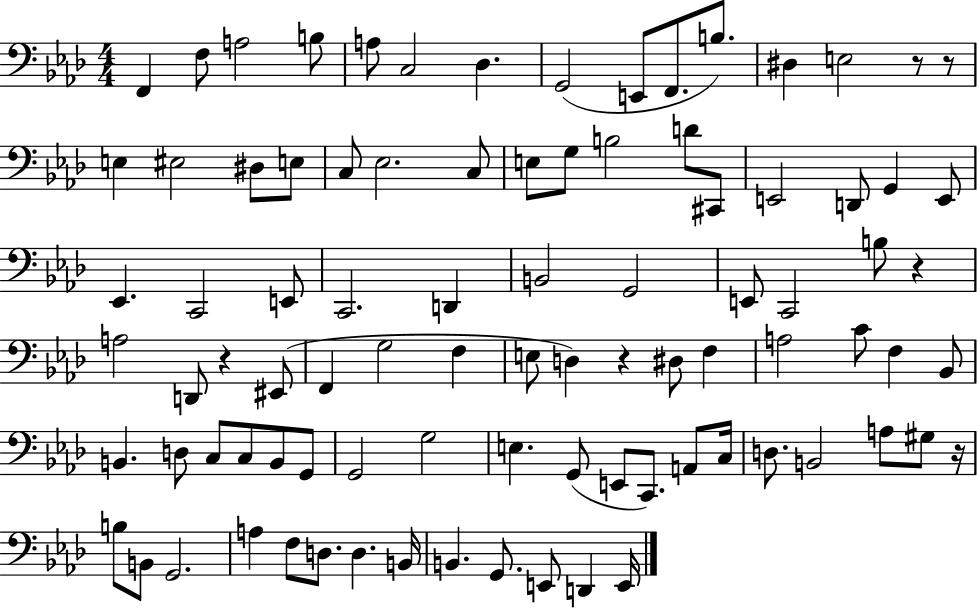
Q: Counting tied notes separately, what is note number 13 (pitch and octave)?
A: E3